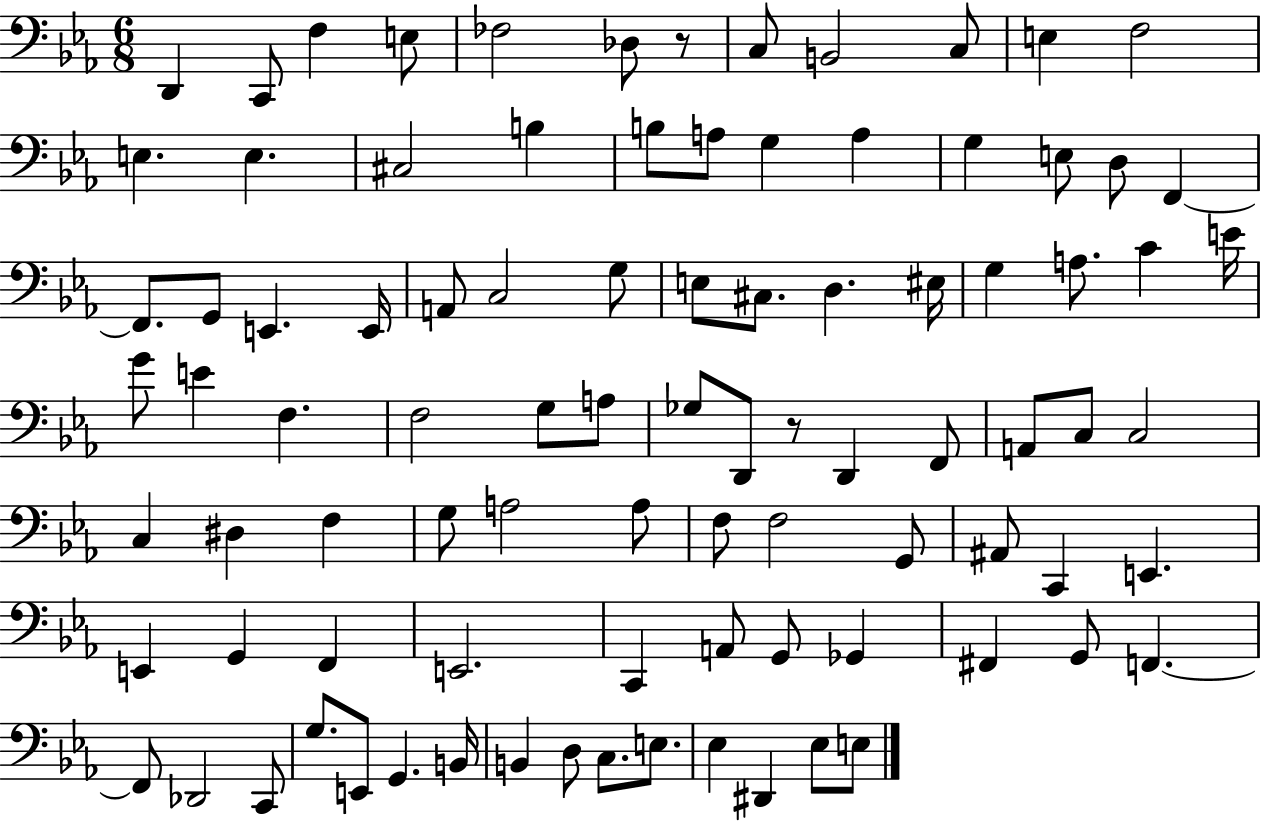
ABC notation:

X:1
T:
M:6/8
L:1/8
K:Eb clef=bass
D,,2 C,, F,2 =E, | _F,4 _D, z | C, =B,,4 C, | =E,2 F,4 |
=E,3 =E,3 | ^C,4 =B,2 | =B, =A, G,2 =A,2 | G,2 =E, D, F,,2- |
F,,3/2 G,, =E,,3 =E,,/2 | =A,, C,4 G, | =E, ^C,3/2 D,3 ^E,/2 | G,2 =A,3/2 C2 =E/2 |
G =E2 F,3 | F,4 G, =A, | _G, D,, z D,,2 F,, | =A,, C, C,4 |
C,2 ^D,2 F,2 | G, =A,4 =A, | F, F,4 G,, | ^A,, C,,2 =E,,3 |
=E,,2 G,,2 F,,2 | =E,,6 | C,,2 =A,, G,, _G,,2 | ^F,,2 G,, =F,,3- |
F,, _D,,4 C,, | G,3/2 =E,, G,,3 =B,,/2 | =B,,2 D, C,3/2 =E,3/2 | E,2 ^D,,2 E, =E, |]